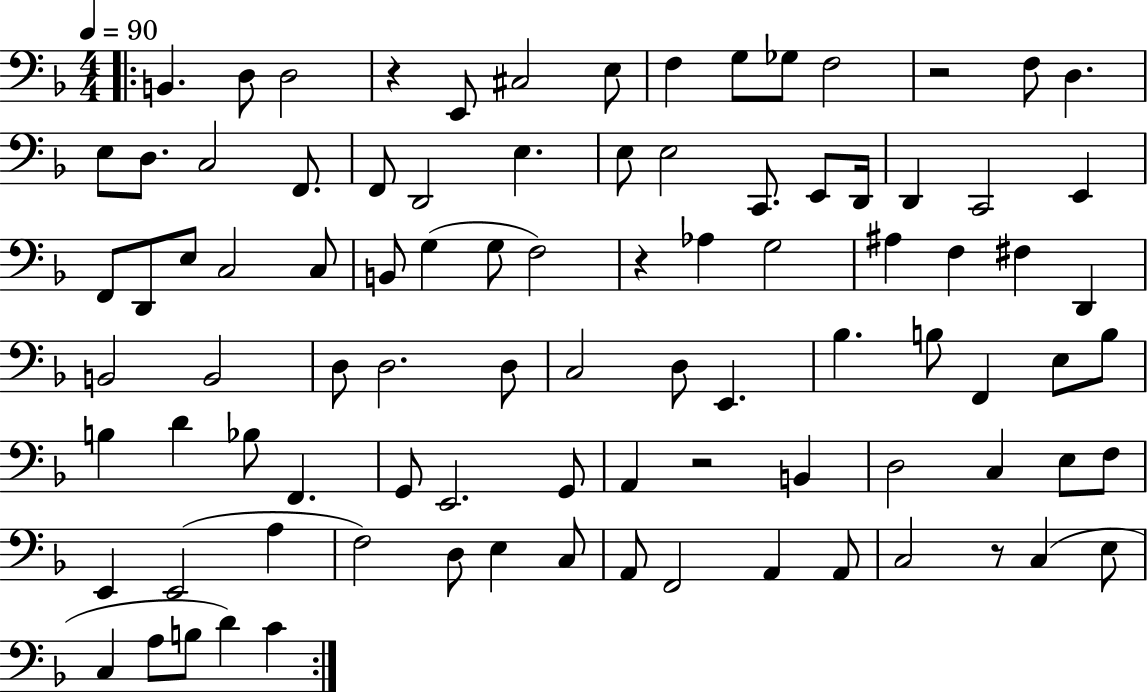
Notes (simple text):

B2/q. D3/e D3/h R/q E2/e C#3/h E3/e F3/q G3/e Gb3/e F3/h R/h F3/e D3/q. E3/e D3/e. C3/h F2/e. F2/e D2/h E3/q. E3/e E3/h C2/e. E2/e D2/s D2/q C2/h E2/q F2/e D2/e E3/e C3/h C3/e B2/e G3/q G3/e F3/h R/q Ab3/q G3/h A#3/q F3/q F#3/q D2/q B2/h B2/h D3/e D3/h. D3/e C3/h D3/e E2/q. Bb3/q. B3/e F2/q E3/e B3/e B3/q D4/q Bb3/e F2/q. G2/e E2/h. G2/e A2/q R/h B2/q D3/h C3/q E3/e F3/e E2/q E2/h A3/q F3/h D3/e E3/q C3/e A2/e F2/h A2/q A2/e C3/h R/e C3/q E3/e C3/q A3/e B3/e D4/q C4/q